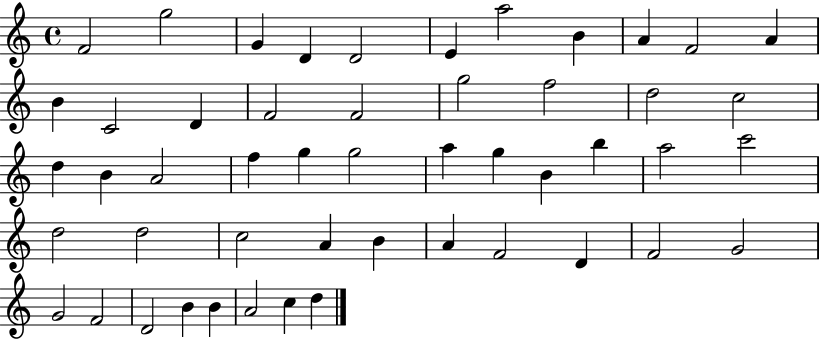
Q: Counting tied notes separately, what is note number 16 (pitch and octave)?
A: F4